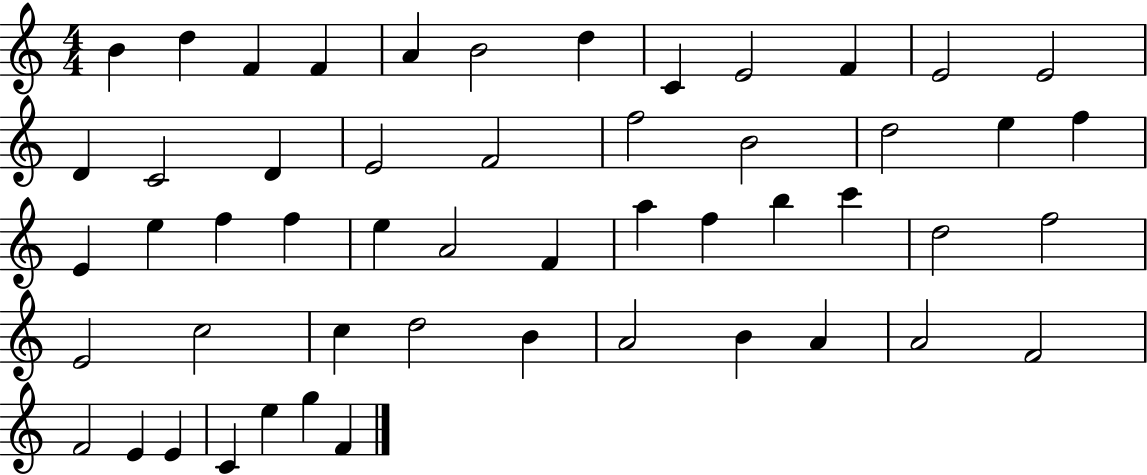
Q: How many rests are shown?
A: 0